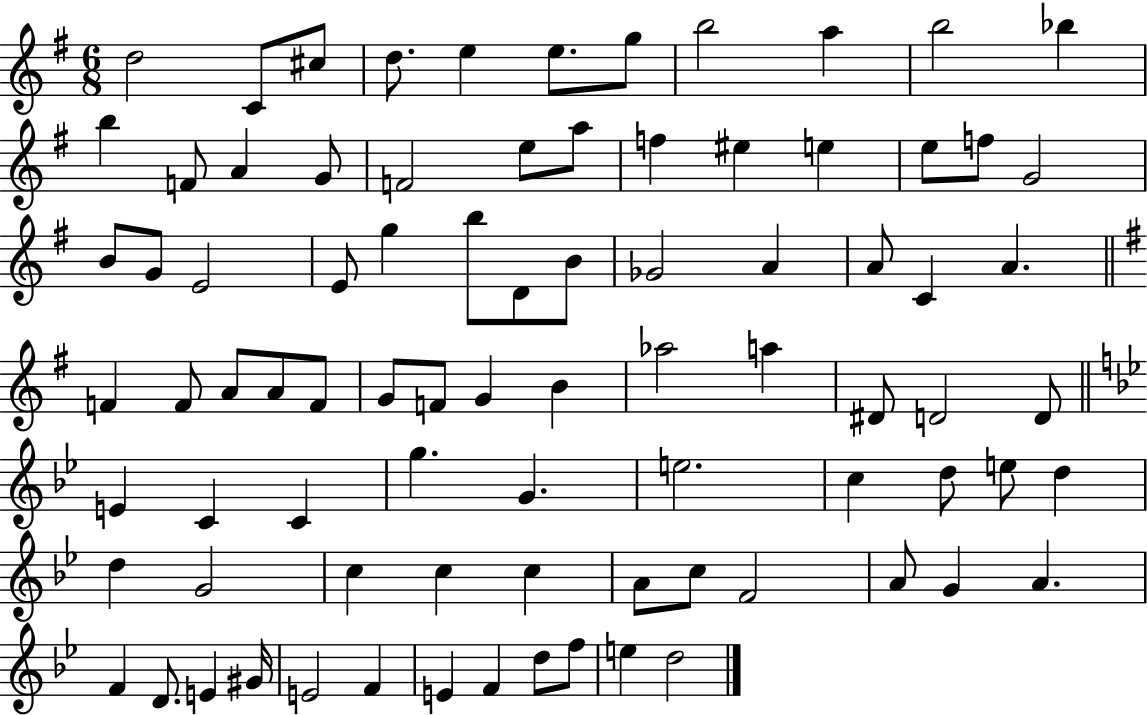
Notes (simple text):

D5/h C4/e C#5/e D5/e. E5/q E5/e. G5/e B5/h A5/q B5/h Bb5/q B5/q F4/e A4/q G4/e F4/h E5/e A5/e F5/q E#5/q E5/q E5/e F5/e G4/h B4/e G4/e E4/h E4/e G5/q B5/e D4/e B4/e Gb4/h A4/q A4/e C4/q A4/q. F4/q F4/e A4/e A4/e F4/e G4/e F4/e G4/q B4/q Ab5/h A5/q D#4/e D4/h D4/e E4/q C4/q C4/q G5/q. G4/q. E5/h. C5/q D5/e E5/e D5/q D5/q G4/h C5/q C5/q C5/q A4/e C5/e F4/h A4/e G4/q A4/q. F4/q D4/e. E4/q G#4/s E4/h F4/q E4/q F4/q D5/e F5/e E5/q D5/h